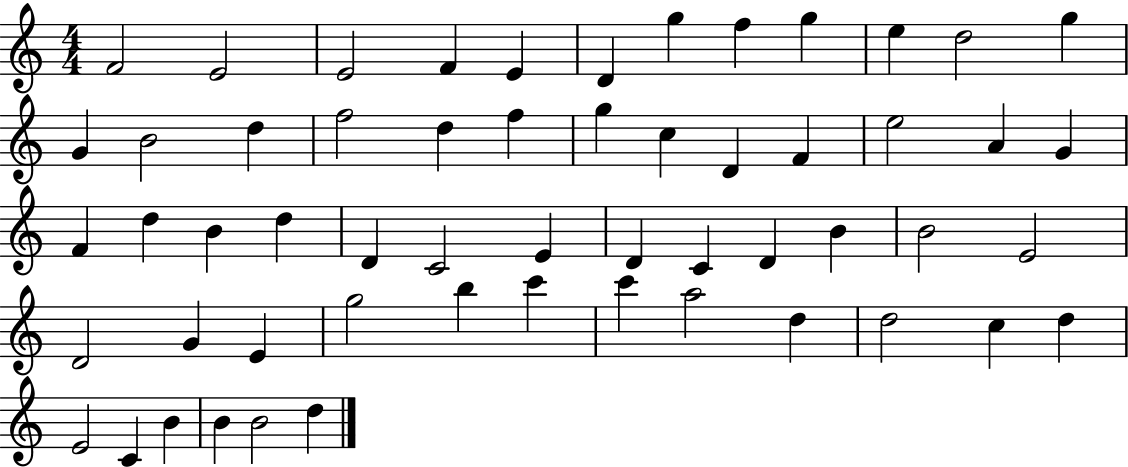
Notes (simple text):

F4/h E4/h E4/h F4/q E4/q D4/q G5/q F5/q G5/q E5/q D5/h G5/q G4/q B4/h D5/q F5/h D5/q F5/q G5/q C5/q D4/q F4/q E5/h A4/q G4/q F4/q D5/q B4/q D5/q D4/q C4/h E4/q D4/q C4/q D4/q B4/q B4/h E4/h D4/h G4/q E4/q G5/h B5/q C6/q C6/q A5/h D5/q D5/h C5/q D5/q E4/h C4/q B4/q B4/q B4/h D5/q